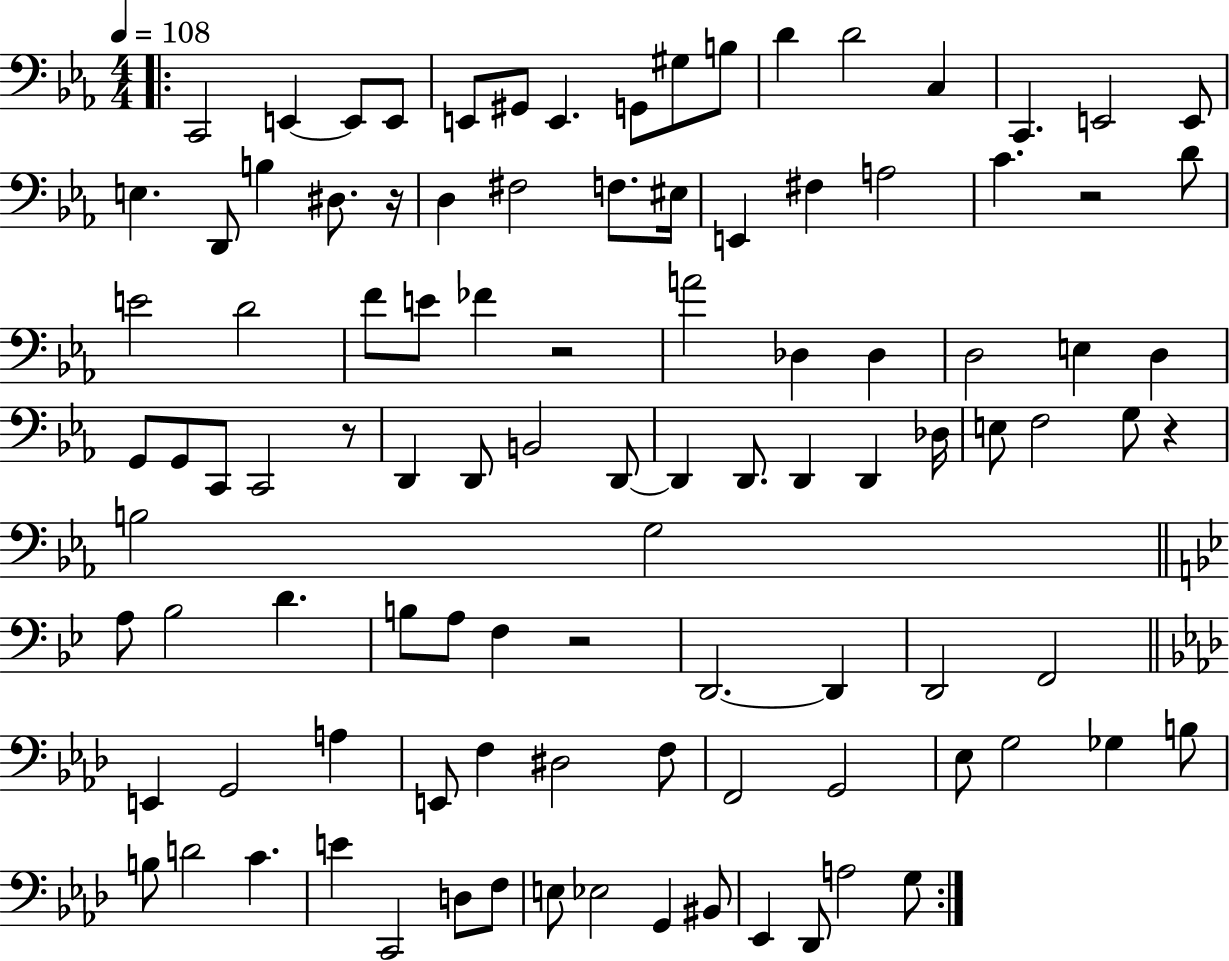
X:1
T:
M:4/4
L:1/8
Q:1/4=108
K:Eb clef=bass
|: C,,4 =E,,2- =E,, =E,, | =E,, ^G,, =E,,3 =G,, ^G, =B, | D2 D4 C,2 | C,,3 =E,,4 =E,, |
=E,3 D,, =B,2 ^D,3/2 z/2 | D,2 ^F,4 =F,3/2 ^E,/2 | =E,,2 ^F,2 =A,4 | C3 z4 D |
=E4 D4 | F =E _F2 z4 | =A4 _D,2 _D,2 | D,4 =E,2 D,2 |
G,, G,, C,, C,,4 z | D,,2 D,, =B,,4 D,,- | D,,2 D,,3/2 D,,2 D,,2 _D,/2 | =E, F,4 G, z2 |
=B,4 G,4 ||
K:Bb clef=bass
A, B,4 D3 | =B, A, F,2 z4 | D,,6- D,,2 | D,,4 F,,4 ||
K:Ab clef=bass
=E,,2 G,,4 =A,2 | =E,, F,2 ^D,4 F, | F,,4 G,,4 | E, G,4 _G,2 =B, |
=B, =D4 C3 | =E2 C,,4 =D, F, | =E, _E,4 G,,2 ^B,, | E,,2 D,, =A,4 G, :|